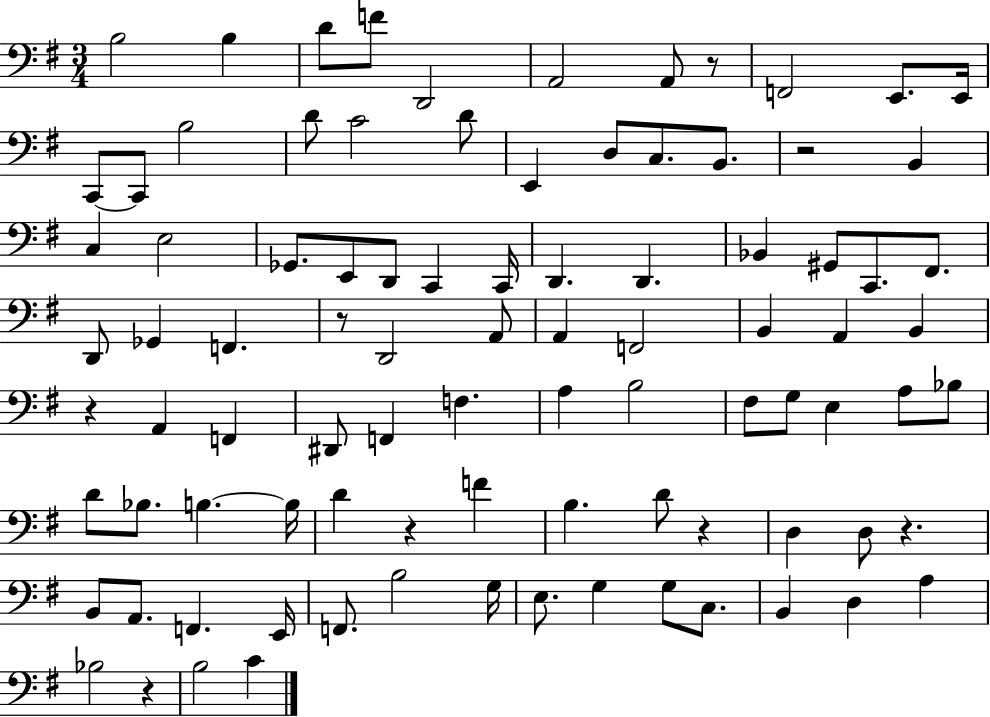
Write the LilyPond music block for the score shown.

{
  \clef bass
  \numericTimeSignature
  \time 3/4
  \key g \major
  b2 b4 | d'8 f'8 d,2 | a,2 a,8 r8 | f,2 e,8. e,16 | \break c,8~ c,8 b2 | d'8 c'2 d'8 | e,4 d8 c8. b,8. | r2 b,4 | \break c4 e2 | ges,8. e,8 d,8 c,4 c,16 | d,4. d,4. | bes,4 gis,8 c,8. fis,8. | \break d,8 ges,4 f,4. | r8 d,2 a,8 | a,4 f,2 | b,4 a,4 b,4 | \break r4 a,4 f,4 | dis,8 f,4 f4. | a4 b2 | fis8 g8 e4 a8 bes8 | \break d'8 bes8. b4.~ b16 | d'4 r4 f'4 | b4. d'8 r4 | d4 d8 r4. | \break b,8 a,8. f,4. e,16 | f,8. b2 g16 | e8. g4 g8 c8. | b,4 d4 a4 | \break bes2 r4 | b2 c'4 | \bar "|."
}